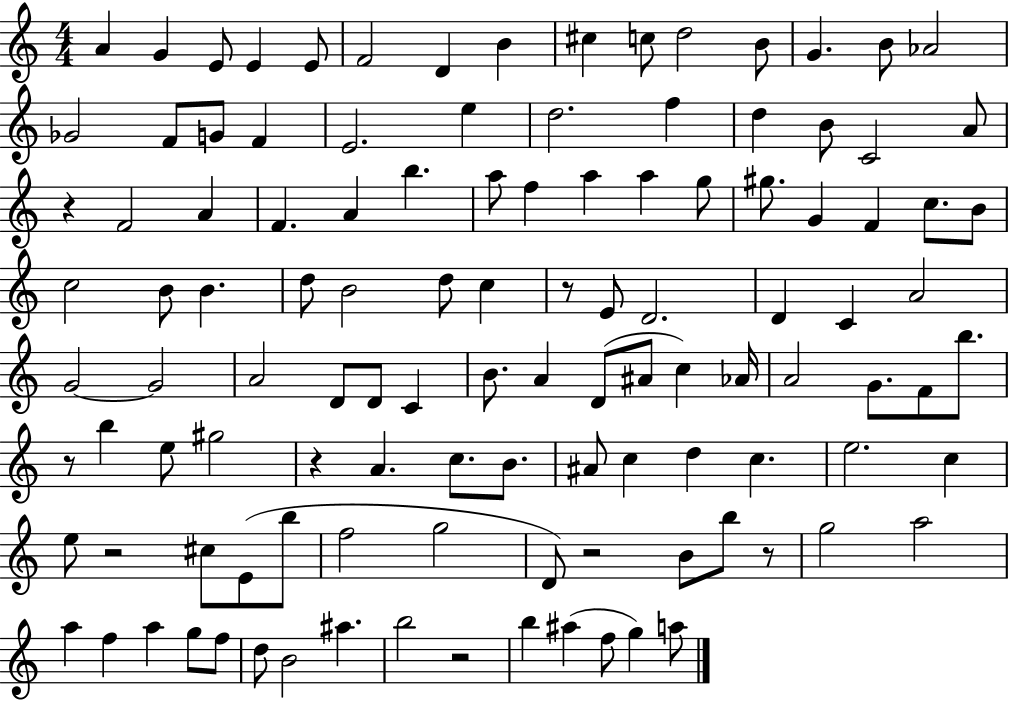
{
  \clef treble
  \numericTimeSignature
  \time 4/4
  \key c \major
  a'4 g'4 e'8 e'4 e'8 | f'2 d'4 b'4 | cis''4 c''8 d''2 b'8 | g'4. b'8 aes'2 | \break ges'2 f'8 g'8 f'4 | e'2. e''4 | d''2. f''4 | d''4 b'8 c'2 a'8 | \break r4 f'2 a'4 | f'4. a'4 b''4. | a''8 f''4 a''4 a''4 g''8 | gis''8. g'4 f'4 c''8. b'8 | \break c''2 b'8 b'4. | d''8 b'2 d''8 c''4 | r8 e'8 d'2. | d'4 c'4 a'2 | \break g'2~ g'2 | a'2 d'8 d'8 c'4 | b'8. a'4 d'8( ais'8 c''4) aes'16 | a'2 g'8. f'8 b''8. | \break r8 b''4 e''8 gis''2 | r4 a'4. c''8. b'8. | ais'8 c''4 d''4 c''4. | e''2. c''4 | \break e''8 r2 cis''8 e'8( b''8 | f''2 g''2 | d'8) r2 b'8 b''8 r8 | g''2 a''2 | \break a''4 f''4 a''4 g''8 f''8 | d''8 b'2 ais''4. | b''2 r2 | b''4 ais''4( f''8 g''4) a''8 | \break \bar "|."
}